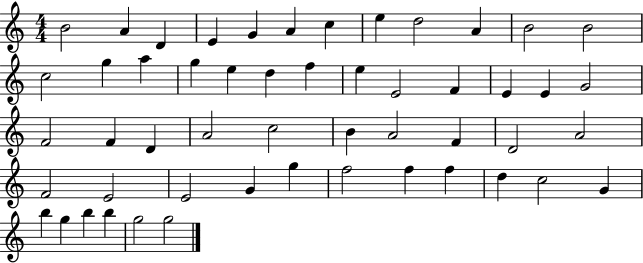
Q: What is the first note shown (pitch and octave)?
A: B4